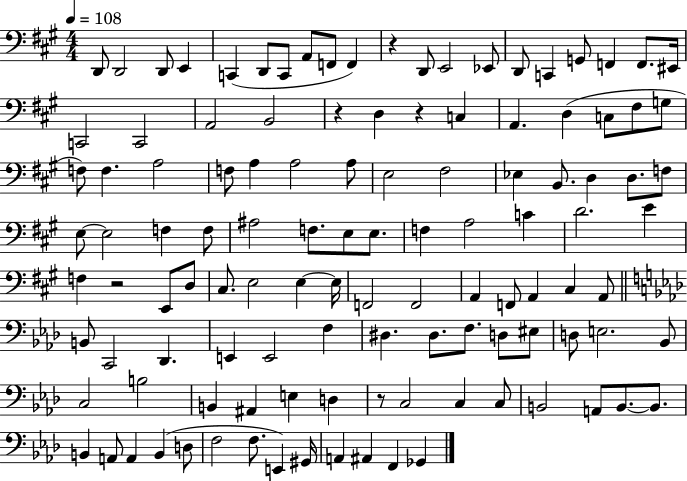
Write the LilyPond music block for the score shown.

{
  \clef bass
  \numericTimeSignature
  \time 4/4
  \key a \major
  \tempo 4 = 108
  d,8 d,2 d,8 e,4 | c,4( d,8 c,8 a,8 f,8 f,4) | r4 d,8 e,2 ees,8 | d,8 c,4 g,8 f,4 f,8. eis,16 | \break c,2 c,2 | a,2 b,2 | r4 d4 r4 c4 | a,4. d4( c8 fis8 g8 | \break f8) f4. a2 | f8 a4 a2 a8 | e2 fis2 | ees4 b,8. d4 d8. f8 | \break e8~ e2 f4 f8 | ais2 f8. e8 e8. | f4 a2 c'4 | d'2. e'4 | \break f4 r2 e,8 d8 | cis8. e2 e4~ e16 | f,2 f,2 | a,4 f,8 a,4 cis4 a,8 | \break \bar "||" \break \key f \minor b,8 c,2 des,4. | e,4 e,2 f4 | dis4. dis8. f8. d8 eis8 | d8 e2. bes,8 | \break c2 b2 | b,4 ais,4 e4 d4 | r8 c2 c4 c8 | b,2 a,8 b,8.~ b,8. | \break b,4 a,8 a,4 b,4( d8 | f2 f8. e,4) gis,16 | a,4 ais,4 f,4 ges,4 | \bar "|."
}